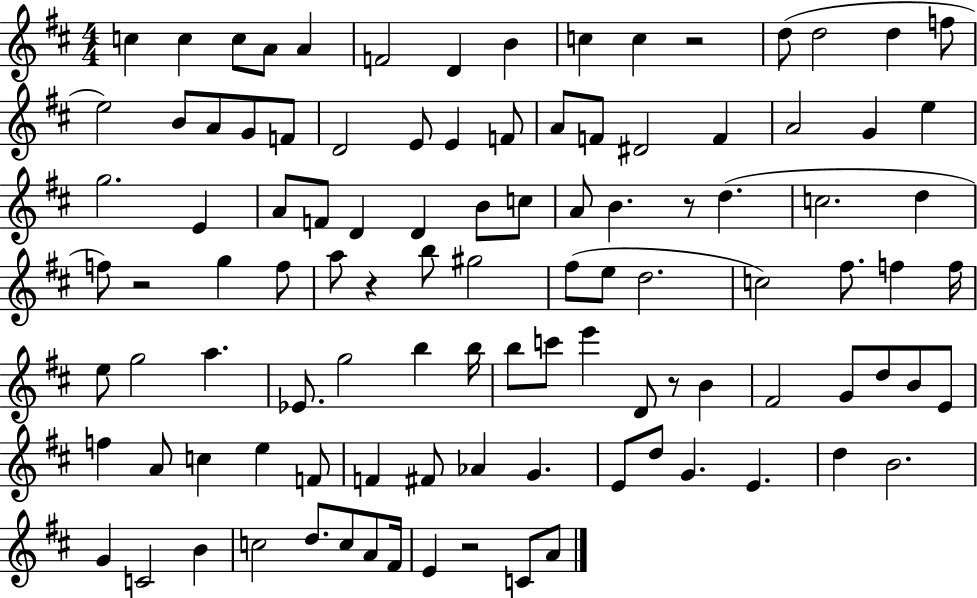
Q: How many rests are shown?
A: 6